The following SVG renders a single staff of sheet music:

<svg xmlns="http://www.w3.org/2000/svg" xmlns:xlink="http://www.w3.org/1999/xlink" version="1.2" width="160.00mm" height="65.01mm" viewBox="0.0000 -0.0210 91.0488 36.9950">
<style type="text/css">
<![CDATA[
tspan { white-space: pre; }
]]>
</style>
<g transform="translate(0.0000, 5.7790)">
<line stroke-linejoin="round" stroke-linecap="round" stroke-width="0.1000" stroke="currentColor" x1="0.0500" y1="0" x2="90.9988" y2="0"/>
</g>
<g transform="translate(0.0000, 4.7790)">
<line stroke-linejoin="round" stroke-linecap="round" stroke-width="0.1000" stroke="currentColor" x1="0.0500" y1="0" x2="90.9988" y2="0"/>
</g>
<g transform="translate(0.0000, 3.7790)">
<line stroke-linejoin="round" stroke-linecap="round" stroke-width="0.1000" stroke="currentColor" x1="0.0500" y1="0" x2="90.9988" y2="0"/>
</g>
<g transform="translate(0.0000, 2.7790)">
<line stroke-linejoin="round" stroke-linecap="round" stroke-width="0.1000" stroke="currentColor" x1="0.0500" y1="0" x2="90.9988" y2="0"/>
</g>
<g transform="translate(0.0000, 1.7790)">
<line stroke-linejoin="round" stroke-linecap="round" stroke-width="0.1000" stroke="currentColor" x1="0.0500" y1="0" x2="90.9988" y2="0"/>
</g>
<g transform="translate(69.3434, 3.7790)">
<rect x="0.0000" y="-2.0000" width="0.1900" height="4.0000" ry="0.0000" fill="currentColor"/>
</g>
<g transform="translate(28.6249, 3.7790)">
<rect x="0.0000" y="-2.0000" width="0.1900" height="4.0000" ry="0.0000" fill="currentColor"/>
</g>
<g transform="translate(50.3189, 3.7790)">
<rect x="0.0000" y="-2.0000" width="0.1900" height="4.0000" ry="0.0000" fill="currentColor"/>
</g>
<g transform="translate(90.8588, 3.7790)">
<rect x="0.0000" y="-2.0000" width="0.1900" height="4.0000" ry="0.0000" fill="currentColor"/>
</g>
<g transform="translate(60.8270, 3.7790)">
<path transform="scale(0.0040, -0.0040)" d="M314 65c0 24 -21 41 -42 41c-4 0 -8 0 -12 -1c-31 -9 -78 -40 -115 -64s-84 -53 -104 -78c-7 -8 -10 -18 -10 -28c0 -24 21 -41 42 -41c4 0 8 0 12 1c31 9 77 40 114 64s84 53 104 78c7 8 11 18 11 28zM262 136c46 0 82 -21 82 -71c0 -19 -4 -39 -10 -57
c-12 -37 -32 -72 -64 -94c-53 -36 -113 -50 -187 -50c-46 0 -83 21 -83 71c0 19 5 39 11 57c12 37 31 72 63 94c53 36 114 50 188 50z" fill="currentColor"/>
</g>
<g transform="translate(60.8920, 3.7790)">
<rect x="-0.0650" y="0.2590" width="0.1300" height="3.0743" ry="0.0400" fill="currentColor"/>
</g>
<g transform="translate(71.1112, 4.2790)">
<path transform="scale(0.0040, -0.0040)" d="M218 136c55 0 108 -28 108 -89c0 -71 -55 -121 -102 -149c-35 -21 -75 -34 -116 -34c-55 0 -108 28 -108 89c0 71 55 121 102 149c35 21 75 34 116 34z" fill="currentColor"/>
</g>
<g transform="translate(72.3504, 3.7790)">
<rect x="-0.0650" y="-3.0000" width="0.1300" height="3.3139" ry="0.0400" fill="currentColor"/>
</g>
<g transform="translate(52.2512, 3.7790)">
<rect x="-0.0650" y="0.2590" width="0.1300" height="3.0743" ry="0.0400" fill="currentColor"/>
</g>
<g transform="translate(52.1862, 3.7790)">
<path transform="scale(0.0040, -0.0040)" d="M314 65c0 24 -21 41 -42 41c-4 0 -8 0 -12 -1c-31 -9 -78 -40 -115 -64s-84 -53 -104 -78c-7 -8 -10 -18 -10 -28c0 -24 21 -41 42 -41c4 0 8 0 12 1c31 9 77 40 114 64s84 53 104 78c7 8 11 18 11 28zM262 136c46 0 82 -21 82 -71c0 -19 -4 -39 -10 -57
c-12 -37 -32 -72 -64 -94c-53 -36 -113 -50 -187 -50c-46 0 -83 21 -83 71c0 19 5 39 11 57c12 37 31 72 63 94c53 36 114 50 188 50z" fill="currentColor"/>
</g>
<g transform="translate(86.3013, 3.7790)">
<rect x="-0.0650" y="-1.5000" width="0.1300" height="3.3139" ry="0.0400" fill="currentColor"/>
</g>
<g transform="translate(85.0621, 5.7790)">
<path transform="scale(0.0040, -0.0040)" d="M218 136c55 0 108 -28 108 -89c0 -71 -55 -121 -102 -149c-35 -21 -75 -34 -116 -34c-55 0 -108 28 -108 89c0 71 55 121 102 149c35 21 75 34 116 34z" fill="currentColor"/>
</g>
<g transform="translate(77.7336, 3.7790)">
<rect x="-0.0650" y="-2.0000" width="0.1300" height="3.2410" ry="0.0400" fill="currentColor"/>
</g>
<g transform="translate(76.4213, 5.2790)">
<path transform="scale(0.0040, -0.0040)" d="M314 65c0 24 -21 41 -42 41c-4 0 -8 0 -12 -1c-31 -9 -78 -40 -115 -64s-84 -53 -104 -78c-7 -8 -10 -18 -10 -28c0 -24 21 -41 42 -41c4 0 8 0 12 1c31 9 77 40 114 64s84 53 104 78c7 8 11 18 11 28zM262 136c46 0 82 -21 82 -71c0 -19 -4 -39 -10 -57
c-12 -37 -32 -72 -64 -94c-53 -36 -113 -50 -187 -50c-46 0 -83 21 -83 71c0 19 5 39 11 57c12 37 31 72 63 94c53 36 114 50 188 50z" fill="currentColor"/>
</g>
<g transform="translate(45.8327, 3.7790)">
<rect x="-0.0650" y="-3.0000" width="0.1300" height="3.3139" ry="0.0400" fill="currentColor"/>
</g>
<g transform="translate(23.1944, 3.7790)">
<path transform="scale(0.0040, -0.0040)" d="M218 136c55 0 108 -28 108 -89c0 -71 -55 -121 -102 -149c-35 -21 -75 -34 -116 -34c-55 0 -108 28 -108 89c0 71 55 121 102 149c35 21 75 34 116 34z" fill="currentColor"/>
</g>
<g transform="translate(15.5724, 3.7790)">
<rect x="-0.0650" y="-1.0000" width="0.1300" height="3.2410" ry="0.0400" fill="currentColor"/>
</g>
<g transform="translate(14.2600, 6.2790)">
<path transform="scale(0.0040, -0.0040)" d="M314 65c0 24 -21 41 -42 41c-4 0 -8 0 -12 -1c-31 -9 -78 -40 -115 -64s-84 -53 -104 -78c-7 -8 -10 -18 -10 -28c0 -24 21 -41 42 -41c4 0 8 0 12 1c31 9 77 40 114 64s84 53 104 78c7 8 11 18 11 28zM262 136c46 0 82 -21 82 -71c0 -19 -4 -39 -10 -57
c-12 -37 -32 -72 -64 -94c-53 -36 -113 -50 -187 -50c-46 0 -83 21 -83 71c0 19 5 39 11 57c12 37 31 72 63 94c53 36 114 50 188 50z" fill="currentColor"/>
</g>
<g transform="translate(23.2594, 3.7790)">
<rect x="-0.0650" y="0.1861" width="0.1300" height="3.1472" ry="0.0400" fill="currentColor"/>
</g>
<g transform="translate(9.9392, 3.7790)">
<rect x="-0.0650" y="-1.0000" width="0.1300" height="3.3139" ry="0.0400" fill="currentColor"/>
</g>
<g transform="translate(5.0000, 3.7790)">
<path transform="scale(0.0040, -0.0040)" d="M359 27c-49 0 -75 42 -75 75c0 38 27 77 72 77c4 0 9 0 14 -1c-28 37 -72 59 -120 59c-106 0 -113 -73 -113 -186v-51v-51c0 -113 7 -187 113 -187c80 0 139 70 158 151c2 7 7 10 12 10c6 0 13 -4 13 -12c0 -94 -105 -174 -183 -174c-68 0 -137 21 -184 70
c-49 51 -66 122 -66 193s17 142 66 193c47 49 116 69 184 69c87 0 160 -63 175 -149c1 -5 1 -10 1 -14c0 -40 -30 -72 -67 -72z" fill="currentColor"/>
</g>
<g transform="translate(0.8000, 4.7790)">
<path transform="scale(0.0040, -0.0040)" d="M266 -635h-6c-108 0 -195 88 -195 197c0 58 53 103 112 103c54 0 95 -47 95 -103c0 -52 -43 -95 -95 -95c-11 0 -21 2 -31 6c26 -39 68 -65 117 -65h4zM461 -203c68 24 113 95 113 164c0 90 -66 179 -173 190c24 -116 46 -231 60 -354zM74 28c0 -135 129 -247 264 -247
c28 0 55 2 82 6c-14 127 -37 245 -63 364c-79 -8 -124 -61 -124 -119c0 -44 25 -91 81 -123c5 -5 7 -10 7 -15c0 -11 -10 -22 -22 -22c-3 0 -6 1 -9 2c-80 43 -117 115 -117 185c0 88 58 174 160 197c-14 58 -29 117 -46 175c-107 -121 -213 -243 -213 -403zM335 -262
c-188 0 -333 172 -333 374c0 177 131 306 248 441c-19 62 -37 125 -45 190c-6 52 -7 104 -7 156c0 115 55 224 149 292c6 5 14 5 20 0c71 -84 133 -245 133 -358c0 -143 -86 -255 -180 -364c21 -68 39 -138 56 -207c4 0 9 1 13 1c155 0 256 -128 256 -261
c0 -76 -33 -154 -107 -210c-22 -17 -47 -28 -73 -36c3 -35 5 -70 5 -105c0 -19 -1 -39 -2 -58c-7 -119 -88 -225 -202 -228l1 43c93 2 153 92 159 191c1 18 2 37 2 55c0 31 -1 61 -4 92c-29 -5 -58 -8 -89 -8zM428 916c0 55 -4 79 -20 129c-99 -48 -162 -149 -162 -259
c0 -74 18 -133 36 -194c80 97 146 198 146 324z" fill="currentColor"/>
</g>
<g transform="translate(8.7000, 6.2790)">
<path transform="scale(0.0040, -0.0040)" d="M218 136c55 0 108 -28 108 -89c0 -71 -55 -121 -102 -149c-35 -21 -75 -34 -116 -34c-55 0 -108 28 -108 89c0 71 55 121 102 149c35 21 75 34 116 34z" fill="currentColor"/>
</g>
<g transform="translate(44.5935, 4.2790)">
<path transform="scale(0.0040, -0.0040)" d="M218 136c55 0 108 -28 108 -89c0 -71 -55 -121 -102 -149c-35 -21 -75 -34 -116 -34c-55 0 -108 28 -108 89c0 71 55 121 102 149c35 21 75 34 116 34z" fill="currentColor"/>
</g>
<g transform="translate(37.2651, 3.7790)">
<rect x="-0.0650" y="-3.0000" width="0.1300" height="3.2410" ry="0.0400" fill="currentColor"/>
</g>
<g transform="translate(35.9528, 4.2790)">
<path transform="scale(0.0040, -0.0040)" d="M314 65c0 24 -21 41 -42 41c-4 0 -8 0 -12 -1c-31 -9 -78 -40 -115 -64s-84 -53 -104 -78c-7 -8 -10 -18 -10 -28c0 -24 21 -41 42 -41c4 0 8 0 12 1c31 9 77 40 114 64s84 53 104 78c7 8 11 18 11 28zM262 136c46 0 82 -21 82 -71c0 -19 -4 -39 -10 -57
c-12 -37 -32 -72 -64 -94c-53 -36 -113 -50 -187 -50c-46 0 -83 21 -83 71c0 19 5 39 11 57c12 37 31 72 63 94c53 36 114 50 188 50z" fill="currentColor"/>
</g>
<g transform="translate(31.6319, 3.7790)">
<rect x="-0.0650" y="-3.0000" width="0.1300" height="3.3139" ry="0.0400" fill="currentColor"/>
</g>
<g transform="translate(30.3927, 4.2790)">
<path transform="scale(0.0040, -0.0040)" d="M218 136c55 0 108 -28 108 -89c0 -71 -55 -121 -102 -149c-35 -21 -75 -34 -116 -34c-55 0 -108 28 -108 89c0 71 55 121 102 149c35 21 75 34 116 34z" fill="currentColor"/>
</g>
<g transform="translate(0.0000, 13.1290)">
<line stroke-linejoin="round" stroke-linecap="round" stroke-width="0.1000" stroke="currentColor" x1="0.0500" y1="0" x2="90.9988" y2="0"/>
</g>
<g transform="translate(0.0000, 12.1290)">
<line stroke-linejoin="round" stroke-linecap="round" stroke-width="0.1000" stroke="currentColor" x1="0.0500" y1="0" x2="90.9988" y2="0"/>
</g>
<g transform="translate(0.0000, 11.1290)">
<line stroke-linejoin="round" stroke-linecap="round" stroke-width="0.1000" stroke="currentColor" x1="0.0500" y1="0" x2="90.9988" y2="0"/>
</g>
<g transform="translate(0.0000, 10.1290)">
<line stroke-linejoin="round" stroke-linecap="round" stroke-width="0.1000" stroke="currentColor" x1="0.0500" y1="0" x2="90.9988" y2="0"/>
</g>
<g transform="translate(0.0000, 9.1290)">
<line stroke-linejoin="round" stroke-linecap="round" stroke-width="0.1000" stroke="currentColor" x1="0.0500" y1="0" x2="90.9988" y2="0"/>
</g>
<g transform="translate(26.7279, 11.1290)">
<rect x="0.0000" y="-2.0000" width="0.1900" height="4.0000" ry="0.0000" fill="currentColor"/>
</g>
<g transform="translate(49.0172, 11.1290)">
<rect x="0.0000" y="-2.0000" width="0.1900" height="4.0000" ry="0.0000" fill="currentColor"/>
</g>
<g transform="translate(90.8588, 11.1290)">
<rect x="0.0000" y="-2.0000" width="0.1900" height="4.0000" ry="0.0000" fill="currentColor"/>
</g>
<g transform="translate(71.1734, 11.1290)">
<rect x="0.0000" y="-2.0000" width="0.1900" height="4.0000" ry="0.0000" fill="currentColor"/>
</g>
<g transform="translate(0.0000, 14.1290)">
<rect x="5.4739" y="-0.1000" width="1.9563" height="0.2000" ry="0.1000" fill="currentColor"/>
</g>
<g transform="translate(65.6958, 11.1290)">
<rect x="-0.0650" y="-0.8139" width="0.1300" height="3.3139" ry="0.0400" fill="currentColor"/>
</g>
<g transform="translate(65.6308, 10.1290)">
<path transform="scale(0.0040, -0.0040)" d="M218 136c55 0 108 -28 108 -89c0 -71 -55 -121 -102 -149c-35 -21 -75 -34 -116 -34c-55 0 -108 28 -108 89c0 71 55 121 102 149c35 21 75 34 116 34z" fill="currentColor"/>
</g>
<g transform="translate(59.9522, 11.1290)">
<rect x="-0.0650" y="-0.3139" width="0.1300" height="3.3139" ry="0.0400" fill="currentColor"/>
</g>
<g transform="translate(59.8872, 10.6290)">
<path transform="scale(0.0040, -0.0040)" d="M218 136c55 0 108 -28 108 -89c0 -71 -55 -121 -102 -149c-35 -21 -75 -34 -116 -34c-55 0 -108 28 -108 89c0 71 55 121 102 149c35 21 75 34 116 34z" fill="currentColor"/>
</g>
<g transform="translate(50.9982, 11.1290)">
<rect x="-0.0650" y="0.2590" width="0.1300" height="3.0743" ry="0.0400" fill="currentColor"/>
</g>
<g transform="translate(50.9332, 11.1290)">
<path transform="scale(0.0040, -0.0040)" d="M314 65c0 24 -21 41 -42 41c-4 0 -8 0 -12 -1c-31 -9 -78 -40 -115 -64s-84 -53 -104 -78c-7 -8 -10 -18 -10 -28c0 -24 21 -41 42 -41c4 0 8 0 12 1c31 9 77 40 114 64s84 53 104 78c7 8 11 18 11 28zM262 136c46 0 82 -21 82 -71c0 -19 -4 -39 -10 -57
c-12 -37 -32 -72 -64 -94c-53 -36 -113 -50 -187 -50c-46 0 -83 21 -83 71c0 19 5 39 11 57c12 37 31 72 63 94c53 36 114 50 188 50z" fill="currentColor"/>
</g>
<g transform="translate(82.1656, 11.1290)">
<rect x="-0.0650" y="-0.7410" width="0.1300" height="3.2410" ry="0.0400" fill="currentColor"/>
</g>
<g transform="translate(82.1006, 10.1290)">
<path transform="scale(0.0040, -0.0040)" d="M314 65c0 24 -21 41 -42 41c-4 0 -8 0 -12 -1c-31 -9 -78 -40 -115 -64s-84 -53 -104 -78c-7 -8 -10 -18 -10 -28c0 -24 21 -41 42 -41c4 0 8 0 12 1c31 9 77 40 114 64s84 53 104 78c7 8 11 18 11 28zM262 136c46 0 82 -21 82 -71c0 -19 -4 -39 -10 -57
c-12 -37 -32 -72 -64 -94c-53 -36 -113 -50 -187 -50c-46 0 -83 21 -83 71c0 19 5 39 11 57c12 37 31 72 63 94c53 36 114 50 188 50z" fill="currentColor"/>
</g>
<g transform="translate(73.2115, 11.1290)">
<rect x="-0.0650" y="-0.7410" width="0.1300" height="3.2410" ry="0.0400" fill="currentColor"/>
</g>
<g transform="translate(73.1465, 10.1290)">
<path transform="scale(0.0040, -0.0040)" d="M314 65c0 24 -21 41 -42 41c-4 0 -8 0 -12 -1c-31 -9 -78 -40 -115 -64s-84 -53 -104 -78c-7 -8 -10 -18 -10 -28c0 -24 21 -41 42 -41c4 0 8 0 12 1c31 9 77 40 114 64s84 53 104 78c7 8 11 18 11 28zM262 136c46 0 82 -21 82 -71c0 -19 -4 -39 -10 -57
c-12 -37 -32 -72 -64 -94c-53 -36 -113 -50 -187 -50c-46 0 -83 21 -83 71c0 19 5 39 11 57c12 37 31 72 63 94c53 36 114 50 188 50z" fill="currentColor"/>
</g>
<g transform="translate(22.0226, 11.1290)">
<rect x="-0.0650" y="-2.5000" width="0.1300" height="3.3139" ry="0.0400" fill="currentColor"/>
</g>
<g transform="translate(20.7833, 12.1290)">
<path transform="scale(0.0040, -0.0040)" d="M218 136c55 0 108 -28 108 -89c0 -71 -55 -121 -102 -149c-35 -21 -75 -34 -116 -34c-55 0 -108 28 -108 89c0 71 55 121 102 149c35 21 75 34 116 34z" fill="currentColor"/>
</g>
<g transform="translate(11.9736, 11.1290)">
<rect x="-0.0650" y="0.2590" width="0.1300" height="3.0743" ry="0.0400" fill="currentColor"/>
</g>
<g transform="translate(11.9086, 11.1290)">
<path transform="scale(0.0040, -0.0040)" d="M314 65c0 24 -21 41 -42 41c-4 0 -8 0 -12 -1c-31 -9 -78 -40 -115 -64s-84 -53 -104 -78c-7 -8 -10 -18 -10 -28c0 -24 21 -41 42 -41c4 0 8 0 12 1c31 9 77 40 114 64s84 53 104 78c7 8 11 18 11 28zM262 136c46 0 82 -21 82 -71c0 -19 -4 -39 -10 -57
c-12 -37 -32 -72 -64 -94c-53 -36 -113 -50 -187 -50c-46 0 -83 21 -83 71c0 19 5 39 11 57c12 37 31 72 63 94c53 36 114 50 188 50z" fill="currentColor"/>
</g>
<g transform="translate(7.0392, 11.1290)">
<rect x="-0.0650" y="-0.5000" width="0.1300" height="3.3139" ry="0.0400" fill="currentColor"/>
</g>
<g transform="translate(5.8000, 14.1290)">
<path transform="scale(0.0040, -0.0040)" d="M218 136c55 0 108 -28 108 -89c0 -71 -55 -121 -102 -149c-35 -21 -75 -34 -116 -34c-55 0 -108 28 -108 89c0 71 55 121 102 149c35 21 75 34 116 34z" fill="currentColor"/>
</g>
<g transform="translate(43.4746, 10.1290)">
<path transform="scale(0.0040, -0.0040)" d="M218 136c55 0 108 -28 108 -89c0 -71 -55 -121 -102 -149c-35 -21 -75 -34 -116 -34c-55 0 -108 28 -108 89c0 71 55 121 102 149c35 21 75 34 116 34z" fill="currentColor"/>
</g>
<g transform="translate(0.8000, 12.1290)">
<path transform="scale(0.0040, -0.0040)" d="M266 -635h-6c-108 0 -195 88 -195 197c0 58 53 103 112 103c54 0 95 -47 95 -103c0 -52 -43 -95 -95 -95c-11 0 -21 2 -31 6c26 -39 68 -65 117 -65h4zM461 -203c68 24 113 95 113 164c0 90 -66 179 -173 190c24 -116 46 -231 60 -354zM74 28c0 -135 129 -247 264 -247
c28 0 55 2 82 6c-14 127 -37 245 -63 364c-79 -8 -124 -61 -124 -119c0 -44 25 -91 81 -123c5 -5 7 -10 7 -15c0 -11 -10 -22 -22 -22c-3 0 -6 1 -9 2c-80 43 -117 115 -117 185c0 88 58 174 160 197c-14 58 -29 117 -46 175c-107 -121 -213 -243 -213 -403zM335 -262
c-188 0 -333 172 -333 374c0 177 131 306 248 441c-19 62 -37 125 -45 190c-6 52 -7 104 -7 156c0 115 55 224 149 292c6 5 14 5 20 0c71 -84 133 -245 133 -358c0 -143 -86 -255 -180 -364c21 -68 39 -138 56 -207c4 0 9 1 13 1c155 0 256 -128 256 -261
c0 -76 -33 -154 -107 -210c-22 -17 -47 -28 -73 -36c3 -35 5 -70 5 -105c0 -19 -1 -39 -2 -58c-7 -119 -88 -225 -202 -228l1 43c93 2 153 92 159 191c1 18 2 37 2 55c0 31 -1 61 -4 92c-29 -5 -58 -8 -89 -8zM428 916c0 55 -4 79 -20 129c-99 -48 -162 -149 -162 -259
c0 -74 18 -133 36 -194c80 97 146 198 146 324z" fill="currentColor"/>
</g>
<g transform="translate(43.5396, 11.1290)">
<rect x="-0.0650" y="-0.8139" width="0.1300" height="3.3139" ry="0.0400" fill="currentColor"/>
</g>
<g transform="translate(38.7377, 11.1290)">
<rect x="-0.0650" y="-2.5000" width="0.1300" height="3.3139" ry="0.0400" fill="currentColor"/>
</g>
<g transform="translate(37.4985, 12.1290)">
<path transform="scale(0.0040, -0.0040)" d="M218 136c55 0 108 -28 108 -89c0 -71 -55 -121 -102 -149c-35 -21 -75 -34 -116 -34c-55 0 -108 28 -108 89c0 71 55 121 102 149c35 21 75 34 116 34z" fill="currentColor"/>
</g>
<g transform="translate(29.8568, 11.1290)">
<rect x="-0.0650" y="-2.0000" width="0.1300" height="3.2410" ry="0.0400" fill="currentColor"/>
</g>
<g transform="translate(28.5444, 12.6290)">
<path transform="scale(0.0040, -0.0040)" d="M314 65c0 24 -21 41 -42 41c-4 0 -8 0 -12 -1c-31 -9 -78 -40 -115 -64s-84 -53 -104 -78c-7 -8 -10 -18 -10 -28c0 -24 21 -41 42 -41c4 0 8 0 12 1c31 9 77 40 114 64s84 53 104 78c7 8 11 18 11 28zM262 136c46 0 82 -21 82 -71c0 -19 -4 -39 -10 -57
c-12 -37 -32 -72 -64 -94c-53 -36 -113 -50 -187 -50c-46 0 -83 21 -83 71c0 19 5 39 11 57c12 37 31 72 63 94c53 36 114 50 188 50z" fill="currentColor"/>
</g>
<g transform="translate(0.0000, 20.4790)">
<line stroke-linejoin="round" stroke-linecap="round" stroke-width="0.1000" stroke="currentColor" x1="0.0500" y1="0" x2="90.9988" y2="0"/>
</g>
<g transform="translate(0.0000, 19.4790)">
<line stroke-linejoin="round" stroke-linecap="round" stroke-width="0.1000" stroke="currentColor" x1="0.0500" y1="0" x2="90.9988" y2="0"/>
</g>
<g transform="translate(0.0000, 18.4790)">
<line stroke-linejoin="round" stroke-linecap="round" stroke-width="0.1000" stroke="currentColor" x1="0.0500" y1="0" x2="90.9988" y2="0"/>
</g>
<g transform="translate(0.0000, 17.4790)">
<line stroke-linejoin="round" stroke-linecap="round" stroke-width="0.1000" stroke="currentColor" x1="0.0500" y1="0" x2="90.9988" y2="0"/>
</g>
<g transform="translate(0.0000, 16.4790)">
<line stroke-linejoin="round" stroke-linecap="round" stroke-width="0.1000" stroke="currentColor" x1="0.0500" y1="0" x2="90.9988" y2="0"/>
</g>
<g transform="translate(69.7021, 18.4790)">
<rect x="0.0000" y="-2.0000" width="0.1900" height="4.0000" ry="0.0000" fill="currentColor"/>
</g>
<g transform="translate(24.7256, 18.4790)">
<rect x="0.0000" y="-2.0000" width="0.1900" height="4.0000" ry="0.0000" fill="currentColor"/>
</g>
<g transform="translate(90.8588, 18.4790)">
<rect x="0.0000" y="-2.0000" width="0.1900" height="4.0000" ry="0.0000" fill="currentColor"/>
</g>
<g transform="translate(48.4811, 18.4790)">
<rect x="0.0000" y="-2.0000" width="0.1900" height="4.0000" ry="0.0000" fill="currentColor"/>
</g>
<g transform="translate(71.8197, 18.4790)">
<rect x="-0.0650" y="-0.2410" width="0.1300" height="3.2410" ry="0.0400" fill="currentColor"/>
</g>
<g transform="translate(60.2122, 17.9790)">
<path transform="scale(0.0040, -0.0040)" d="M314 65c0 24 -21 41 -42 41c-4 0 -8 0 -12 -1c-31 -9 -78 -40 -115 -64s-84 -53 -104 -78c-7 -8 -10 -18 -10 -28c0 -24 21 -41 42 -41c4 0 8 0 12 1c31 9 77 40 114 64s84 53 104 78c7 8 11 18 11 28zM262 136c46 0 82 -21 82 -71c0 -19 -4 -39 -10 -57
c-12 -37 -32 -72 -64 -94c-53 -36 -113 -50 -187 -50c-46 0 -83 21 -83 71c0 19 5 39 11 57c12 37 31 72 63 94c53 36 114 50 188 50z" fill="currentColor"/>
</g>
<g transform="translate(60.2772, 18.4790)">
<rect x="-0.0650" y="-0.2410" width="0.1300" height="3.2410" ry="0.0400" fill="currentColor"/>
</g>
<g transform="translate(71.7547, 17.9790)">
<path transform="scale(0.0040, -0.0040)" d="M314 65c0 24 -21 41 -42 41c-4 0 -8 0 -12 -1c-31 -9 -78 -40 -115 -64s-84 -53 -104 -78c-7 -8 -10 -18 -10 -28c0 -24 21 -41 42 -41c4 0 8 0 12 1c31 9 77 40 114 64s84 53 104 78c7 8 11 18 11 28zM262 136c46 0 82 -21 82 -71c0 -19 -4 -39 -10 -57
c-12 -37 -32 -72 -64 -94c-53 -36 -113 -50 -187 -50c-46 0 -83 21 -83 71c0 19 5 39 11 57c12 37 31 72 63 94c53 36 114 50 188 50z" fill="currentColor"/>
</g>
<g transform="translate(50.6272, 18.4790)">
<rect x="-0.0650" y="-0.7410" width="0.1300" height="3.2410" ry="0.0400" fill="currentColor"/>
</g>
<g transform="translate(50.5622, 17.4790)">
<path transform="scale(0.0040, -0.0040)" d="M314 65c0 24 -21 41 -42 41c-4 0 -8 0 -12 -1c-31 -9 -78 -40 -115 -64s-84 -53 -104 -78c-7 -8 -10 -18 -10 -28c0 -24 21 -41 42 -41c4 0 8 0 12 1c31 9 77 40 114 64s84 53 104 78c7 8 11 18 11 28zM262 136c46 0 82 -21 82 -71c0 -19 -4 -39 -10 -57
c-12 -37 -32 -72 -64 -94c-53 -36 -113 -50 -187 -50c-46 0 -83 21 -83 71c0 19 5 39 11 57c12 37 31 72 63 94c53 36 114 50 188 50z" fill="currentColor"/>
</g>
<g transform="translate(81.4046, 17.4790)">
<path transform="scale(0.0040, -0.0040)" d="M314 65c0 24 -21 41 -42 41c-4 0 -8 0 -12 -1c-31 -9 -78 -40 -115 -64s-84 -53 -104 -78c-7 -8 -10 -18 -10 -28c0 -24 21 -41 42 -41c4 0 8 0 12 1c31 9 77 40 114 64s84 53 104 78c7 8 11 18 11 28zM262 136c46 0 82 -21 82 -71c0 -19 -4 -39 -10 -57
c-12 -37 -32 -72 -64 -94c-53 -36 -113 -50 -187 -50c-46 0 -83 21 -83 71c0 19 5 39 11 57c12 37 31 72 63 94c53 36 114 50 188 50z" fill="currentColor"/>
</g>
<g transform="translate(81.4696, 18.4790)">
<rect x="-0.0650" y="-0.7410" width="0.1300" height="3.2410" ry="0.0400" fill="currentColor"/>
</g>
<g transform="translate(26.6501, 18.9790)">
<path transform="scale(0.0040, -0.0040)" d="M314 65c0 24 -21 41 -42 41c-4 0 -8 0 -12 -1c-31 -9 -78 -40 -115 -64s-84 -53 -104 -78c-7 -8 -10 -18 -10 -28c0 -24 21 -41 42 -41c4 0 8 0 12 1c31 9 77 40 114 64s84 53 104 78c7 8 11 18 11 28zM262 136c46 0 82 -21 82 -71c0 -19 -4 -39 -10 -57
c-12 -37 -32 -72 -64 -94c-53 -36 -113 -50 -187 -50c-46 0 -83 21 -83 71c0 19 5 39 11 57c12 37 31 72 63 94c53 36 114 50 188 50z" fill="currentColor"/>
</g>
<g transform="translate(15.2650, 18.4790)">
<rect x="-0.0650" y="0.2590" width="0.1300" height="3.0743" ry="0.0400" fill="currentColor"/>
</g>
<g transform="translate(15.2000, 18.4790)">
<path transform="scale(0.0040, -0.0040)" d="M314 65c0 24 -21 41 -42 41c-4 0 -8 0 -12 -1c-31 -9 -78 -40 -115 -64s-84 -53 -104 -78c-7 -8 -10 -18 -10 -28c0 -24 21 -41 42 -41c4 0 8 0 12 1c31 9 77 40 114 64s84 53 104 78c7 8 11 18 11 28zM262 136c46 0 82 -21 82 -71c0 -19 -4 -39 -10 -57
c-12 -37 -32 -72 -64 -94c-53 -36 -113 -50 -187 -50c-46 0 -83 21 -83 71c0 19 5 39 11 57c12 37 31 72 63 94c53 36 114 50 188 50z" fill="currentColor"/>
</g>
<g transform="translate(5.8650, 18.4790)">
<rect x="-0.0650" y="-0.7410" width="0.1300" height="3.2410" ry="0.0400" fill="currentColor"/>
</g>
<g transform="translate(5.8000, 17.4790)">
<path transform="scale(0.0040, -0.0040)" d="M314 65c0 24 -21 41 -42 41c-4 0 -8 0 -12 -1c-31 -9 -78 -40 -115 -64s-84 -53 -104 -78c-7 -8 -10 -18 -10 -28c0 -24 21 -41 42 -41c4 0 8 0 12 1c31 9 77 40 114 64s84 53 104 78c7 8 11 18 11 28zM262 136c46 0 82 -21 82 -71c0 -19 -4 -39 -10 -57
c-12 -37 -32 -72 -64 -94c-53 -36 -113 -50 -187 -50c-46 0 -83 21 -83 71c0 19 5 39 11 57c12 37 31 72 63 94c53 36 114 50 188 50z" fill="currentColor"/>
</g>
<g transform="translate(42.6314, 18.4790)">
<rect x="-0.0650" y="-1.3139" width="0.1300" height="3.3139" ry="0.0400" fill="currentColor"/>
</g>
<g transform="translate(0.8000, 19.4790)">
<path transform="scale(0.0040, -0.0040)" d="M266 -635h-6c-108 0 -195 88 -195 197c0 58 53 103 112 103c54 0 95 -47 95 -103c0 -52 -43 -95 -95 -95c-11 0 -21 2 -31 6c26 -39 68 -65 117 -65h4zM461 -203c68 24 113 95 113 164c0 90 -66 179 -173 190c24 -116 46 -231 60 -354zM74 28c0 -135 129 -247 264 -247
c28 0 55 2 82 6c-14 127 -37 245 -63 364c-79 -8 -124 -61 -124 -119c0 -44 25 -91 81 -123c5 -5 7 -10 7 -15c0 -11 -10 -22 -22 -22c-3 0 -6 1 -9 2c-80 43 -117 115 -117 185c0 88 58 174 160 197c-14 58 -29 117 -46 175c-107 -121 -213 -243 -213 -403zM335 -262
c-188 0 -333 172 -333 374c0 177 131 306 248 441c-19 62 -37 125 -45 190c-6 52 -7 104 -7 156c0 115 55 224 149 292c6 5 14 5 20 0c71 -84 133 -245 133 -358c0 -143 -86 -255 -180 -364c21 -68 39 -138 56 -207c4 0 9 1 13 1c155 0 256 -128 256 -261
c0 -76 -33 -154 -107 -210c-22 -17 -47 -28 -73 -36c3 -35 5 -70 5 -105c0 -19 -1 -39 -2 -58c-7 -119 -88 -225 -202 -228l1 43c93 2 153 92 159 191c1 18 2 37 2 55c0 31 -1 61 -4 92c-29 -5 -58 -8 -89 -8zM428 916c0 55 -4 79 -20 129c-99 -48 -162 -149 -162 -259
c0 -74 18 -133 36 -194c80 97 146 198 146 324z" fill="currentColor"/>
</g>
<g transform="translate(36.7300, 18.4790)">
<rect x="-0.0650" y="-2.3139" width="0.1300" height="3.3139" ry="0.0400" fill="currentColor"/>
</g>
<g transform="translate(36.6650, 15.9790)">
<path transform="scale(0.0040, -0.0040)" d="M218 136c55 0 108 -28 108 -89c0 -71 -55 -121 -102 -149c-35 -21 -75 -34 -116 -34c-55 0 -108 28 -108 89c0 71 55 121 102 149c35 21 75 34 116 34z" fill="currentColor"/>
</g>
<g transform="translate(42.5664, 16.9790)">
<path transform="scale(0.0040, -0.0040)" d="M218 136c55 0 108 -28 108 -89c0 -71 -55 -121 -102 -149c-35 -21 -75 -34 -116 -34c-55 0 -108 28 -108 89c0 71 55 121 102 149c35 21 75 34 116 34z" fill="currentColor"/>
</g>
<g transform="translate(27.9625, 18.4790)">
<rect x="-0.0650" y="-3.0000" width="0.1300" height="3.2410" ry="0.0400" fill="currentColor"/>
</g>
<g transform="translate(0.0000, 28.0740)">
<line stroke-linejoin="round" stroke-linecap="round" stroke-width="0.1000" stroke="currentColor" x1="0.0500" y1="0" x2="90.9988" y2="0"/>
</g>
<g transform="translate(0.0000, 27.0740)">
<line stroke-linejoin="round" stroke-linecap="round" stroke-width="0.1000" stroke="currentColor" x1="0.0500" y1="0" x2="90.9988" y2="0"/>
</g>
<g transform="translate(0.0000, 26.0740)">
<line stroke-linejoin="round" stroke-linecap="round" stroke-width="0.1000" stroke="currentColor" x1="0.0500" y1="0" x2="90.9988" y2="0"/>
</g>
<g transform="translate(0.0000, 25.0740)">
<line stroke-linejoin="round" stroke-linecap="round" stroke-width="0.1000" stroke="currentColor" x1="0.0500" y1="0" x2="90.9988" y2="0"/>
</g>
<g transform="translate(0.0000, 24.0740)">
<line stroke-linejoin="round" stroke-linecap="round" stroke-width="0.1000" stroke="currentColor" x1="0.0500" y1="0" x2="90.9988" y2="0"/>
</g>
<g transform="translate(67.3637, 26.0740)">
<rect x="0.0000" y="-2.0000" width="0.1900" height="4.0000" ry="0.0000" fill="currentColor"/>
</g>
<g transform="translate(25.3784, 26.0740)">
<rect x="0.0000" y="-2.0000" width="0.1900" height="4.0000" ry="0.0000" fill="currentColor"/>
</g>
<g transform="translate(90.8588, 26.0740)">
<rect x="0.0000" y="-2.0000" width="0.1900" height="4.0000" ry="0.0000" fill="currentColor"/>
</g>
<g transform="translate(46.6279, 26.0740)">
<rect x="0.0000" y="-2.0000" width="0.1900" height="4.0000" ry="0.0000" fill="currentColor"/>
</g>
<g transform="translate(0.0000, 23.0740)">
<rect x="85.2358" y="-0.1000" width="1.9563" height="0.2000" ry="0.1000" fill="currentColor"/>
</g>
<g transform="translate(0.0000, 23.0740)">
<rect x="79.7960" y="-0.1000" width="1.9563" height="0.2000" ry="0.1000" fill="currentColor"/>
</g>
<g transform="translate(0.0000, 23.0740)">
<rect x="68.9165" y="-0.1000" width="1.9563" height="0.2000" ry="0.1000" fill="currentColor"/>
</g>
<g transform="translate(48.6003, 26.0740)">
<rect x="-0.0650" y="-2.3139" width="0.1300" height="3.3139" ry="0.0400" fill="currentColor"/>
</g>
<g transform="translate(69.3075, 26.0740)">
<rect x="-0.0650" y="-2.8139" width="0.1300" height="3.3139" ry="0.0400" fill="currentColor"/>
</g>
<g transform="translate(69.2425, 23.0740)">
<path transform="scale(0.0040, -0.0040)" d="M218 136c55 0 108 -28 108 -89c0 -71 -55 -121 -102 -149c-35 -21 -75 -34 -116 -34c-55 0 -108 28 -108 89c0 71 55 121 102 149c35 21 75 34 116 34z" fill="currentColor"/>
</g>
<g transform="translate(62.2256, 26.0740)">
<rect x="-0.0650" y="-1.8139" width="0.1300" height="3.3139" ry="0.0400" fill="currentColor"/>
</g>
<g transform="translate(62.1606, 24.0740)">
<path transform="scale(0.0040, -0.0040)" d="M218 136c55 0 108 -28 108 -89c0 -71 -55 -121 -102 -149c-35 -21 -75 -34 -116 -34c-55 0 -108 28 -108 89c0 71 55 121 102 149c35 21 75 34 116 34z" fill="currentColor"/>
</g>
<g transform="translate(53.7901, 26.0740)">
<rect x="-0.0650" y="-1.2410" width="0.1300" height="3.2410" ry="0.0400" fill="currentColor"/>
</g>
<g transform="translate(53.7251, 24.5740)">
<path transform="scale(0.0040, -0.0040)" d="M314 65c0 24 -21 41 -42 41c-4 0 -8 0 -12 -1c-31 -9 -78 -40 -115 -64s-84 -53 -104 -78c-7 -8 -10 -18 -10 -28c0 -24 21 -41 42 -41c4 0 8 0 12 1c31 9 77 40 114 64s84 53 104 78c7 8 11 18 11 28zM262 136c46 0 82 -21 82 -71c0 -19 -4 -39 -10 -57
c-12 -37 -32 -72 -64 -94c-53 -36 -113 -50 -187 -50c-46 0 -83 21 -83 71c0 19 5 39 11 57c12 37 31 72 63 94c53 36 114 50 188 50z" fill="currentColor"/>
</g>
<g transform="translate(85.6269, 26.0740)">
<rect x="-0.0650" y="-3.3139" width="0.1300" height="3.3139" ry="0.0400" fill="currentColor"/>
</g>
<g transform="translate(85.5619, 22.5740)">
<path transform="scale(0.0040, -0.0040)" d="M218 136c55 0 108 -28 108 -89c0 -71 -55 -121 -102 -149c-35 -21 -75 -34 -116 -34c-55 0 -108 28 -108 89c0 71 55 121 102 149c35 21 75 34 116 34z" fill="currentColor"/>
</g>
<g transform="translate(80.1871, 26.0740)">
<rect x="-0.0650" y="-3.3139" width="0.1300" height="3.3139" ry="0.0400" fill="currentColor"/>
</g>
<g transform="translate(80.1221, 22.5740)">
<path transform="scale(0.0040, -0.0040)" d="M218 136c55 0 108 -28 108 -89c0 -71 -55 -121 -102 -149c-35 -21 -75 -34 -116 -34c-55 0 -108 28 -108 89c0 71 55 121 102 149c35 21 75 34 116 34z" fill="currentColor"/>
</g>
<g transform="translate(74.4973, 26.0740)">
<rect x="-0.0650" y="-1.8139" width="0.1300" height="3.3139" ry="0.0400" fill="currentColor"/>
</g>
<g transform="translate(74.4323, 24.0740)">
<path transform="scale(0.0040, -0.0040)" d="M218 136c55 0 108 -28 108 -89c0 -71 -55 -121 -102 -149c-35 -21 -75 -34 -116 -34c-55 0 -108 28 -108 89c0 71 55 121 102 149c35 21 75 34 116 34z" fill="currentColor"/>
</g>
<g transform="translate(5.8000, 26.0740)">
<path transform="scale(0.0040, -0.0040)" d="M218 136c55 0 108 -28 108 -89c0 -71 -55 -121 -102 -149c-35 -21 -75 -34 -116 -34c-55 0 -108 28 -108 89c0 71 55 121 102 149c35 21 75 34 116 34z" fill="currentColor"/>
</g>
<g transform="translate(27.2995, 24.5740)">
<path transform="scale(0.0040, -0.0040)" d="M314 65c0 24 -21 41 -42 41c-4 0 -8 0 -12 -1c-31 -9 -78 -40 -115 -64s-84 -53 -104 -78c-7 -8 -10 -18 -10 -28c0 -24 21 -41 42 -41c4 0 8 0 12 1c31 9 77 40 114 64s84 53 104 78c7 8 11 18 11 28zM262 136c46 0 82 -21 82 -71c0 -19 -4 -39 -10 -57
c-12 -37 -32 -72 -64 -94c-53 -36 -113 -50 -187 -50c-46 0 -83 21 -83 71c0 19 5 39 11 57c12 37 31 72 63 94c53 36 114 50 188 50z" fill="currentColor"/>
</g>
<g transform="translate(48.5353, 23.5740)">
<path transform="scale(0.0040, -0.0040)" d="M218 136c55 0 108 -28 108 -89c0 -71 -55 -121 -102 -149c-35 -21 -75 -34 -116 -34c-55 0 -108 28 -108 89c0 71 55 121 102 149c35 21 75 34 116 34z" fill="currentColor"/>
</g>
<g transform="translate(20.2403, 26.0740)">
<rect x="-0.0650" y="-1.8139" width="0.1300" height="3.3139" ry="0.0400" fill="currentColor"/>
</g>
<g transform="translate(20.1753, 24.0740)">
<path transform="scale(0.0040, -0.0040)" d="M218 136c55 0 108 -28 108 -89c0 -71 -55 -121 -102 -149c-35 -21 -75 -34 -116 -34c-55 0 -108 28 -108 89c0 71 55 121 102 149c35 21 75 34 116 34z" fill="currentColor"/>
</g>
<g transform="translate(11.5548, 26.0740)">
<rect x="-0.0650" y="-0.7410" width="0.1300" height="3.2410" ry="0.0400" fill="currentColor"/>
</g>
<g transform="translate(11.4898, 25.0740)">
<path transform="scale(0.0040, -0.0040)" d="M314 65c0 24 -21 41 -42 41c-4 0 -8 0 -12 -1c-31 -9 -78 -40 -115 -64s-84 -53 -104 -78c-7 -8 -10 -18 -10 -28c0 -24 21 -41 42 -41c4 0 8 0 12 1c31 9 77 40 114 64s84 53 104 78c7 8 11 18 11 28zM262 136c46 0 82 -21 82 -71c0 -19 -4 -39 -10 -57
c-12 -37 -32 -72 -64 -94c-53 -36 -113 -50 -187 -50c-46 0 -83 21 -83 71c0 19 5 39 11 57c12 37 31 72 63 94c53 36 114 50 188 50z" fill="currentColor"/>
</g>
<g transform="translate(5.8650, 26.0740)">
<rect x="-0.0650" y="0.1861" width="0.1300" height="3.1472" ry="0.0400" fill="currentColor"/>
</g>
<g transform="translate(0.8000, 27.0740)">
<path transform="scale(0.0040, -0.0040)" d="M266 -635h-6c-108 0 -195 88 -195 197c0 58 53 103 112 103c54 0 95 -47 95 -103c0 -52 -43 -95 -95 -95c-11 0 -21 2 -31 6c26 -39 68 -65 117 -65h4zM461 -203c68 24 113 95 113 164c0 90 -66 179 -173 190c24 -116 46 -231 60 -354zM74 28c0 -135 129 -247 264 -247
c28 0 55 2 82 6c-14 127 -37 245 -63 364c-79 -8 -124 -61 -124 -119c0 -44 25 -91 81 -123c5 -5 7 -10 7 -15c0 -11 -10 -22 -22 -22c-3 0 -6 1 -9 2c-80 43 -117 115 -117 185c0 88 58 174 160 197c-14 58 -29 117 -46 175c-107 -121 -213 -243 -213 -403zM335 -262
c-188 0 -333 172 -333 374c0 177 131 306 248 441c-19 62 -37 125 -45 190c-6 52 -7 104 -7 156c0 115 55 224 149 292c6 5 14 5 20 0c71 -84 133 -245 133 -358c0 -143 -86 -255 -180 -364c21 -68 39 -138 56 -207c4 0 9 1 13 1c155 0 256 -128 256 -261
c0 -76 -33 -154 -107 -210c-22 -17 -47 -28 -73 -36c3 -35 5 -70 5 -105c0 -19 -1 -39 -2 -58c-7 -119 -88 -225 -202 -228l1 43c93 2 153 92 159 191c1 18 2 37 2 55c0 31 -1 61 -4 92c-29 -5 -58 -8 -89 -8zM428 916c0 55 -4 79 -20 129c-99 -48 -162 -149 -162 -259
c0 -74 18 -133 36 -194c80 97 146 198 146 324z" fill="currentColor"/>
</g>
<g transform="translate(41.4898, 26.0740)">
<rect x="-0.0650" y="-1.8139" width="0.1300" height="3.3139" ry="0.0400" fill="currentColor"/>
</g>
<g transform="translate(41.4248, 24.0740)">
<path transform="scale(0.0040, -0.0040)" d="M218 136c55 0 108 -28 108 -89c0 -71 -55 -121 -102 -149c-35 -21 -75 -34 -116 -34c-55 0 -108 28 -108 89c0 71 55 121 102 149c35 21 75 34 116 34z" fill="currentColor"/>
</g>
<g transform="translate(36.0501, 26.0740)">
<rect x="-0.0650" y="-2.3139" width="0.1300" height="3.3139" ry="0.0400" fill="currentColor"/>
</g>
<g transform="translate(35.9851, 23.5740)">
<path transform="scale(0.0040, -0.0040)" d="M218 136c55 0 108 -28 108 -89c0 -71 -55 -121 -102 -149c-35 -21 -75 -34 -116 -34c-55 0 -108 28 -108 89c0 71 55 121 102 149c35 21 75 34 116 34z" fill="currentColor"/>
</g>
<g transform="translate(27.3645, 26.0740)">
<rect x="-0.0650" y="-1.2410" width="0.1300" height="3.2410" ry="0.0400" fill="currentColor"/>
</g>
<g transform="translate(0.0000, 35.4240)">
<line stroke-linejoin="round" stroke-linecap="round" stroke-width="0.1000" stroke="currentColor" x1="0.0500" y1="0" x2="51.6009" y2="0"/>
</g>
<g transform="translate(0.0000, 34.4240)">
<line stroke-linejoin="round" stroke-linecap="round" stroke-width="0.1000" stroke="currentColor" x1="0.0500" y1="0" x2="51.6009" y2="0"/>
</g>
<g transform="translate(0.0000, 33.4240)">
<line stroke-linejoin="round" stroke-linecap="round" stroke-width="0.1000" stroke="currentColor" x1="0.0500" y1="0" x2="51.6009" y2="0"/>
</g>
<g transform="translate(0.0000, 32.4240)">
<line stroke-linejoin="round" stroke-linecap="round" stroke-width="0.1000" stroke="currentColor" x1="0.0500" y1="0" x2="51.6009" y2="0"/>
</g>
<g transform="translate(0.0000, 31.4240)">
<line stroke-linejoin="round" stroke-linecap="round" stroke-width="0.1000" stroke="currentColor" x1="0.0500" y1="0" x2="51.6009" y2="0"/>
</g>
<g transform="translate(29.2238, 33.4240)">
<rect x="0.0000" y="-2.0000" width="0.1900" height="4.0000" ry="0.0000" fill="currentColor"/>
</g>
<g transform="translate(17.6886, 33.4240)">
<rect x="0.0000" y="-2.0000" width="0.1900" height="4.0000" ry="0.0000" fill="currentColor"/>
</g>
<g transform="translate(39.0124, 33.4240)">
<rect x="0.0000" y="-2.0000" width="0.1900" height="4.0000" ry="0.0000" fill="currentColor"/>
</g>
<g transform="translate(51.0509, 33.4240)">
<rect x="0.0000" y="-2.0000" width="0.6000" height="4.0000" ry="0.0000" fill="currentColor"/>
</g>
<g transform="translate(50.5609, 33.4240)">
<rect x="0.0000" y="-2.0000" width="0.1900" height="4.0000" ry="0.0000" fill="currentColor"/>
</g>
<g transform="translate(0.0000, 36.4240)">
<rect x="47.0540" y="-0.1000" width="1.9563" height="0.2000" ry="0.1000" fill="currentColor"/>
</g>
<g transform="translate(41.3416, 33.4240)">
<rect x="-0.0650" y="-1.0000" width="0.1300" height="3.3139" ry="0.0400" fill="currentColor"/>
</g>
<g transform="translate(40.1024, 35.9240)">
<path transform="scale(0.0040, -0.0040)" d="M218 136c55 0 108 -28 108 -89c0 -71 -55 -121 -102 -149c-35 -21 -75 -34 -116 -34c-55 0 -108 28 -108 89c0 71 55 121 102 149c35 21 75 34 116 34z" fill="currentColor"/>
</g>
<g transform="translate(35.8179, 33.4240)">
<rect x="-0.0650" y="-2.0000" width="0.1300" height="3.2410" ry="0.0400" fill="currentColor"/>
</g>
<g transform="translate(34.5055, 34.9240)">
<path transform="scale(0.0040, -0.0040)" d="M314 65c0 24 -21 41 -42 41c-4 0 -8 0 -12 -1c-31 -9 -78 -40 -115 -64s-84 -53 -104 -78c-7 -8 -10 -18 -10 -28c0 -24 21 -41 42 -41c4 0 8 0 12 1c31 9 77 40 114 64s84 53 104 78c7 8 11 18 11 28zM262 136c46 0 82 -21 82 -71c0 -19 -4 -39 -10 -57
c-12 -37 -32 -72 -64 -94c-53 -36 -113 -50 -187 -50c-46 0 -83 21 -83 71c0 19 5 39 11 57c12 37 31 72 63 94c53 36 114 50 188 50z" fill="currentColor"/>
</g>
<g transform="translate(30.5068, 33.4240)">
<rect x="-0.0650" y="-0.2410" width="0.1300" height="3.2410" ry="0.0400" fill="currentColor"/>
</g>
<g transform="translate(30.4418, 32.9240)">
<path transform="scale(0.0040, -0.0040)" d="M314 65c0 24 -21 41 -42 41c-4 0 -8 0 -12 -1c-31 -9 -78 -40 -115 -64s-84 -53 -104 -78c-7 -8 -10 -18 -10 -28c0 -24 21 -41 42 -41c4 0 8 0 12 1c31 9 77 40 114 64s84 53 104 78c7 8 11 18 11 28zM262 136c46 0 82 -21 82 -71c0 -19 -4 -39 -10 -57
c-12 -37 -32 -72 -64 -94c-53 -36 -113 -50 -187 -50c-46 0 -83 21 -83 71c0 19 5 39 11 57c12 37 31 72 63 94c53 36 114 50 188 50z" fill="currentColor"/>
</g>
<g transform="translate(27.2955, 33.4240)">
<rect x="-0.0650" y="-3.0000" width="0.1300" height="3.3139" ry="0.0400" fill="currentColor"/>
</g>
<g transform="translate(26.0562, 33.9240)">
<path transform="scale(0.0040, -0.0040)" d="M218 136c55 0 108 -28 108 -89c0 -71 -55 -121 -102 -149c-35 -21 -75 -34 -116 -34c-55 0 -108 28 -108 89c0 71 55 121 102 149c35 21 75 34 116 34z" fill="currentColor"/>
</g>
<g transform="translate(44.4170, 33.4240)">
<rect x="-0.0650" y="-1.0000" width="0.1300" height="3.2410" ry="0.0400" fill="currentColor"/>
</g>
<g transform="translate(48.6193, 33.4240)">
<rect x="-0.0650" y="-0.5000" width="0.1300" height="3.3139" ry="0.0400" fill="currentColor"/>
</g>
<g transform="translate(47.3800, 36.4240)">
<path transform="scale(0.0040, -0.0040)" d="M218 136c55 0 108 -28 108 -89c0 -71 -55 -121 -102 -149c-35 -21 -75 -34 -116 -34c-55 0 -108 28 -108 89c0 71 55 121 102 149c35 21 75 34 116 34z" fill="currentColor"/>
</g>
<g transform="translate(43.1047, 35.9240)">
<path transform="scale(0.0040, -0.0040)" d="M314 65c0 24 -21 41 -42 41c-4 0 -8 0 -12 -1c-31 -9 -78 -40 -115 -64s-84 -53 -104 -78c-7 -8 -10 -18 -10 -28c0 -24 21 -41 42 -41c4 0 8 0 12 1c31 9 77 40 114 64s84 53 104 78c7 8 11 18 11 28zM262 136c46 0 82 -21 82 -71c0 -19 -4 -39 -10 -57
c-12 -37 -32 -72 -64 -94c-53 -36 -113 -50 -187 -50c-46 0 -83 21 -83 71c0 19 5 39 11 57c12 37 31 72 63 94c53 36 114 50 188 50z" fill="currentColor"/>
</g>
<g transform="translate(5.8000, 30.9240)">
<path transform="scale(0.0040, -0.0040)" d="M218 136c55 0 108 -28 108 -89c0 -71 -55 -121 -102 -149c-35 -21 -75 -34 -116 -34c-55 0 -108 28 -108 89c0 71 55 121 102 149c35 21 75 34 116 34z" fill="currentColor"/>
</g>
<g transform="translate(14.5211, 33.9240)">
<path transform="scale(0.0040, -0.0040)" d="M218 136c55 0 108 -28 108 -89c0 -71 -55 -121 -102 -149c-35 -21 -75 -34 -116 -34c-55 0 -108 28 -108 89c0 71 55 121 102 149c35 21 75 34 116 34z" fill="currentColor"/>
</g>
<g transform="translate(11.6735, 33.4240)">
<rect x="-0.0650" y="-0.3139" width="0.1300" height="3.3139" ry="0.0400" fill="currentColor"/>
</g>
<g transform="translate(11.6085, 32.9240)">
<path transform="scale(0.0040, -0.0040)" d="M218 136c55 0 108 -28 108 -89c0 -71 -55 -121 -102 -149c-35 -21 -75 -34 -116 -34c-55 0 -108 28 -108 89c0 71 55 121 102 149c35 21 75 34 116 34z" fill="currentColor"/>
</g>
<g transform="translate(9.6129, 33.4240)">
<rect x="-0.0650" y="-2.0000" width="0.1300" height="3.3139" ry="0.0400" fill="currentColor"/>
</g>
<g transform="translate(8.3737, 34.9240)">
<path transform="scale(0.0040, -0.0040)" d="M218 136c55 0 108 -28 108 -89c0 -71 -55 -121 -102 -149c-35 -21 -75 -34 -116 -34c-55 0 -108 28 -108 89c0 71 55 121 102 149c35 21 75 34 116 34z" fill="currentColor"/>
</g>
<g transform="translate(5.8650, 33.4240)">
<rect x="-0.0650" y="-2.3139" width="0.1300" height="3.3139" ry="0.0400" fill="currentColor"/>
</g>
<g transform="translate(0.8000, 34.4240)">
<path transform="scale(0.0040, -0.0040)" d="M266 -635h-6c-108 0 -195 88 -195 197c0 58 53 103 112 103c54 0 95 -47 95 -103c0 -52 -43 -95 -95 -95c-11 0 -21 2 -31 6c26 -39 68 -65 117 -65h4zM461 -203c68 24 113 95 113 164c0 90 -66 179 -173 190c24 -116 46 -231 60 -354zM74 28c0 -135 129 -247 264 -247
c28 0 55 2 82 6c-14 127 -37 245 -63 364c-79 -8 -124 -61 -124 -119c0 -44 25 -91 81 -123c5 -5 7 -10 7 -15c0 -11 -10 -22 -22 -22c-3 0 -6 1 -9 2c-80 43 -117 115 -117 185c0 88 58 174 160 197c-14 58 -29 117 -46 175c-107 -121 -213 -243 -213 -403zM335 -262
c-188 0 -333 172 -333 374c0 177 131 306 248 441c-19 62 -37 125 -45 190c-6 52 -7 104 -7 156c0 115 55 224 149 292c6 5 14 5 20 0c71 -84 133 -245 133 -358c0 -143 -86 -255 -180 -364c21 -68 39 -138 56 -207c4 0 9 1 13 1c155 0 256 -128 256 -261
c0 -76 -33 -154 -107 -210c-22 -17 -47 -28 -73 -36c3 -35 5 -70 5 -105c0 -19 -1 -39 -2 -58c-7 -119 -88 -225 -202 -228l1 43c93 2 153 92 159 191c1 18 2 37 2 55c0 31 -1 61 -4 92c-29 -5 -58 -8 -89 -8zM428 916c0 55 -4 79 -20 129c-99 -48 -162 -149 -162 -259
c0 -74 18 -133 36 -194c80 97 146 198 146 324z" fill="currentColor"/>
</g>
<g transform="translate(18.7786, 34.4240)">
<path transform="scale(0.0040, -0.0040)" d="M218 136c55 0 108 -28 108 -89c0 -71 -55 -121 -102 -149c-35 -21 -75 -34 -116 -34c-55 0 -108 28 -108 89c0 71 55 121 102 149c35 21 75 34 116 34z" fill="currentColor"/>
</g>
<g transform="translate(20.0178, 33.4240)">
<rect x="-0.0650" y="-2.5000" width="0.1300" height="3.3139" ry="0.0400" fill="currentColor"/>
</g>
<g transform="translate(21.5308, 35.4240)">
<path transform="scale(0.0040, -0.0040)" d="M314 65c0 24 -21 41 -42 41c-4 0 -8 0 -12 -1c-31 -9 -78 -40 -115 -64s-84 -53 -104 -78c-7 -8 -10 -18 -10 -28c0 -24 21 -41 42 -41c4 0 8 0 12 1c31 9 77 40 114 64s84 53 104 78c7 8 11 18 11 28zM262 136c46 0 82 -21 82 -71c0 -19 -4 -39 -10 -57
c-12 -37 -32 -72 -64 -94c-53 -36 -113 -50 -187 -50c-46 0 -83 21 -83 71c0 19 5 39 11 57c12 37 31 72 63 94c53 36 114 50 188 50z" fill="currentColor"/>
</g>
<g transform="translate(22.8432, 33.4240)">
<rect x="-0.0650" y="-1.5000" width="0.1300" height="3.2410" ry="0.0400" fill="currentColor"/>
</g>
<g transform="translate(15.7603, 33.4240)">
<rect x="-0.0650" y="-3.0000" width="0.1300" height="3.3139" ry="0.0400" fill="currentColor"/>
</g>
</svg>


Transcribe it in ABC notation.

X:1
T:
M:C
L:1/8
K:C
D2 D4 B2 | A2 A4 A2 | B4 B4 | A2 F4 E2 |
C2 B4 G2 | F4 G2 d2 | B4 c2 d2 | d4 d4 |
d4 B4 | A4 g2 e2 | d4 c4 | c4 d4 |
B2 d4 f2 | e4 g2 f2 | g2 e4 f2 | a2 f2 b2 b2 |
g2 F2 c2 A2 | G2 E4 A2 | c4 F4 | D2 D4 C2 |]